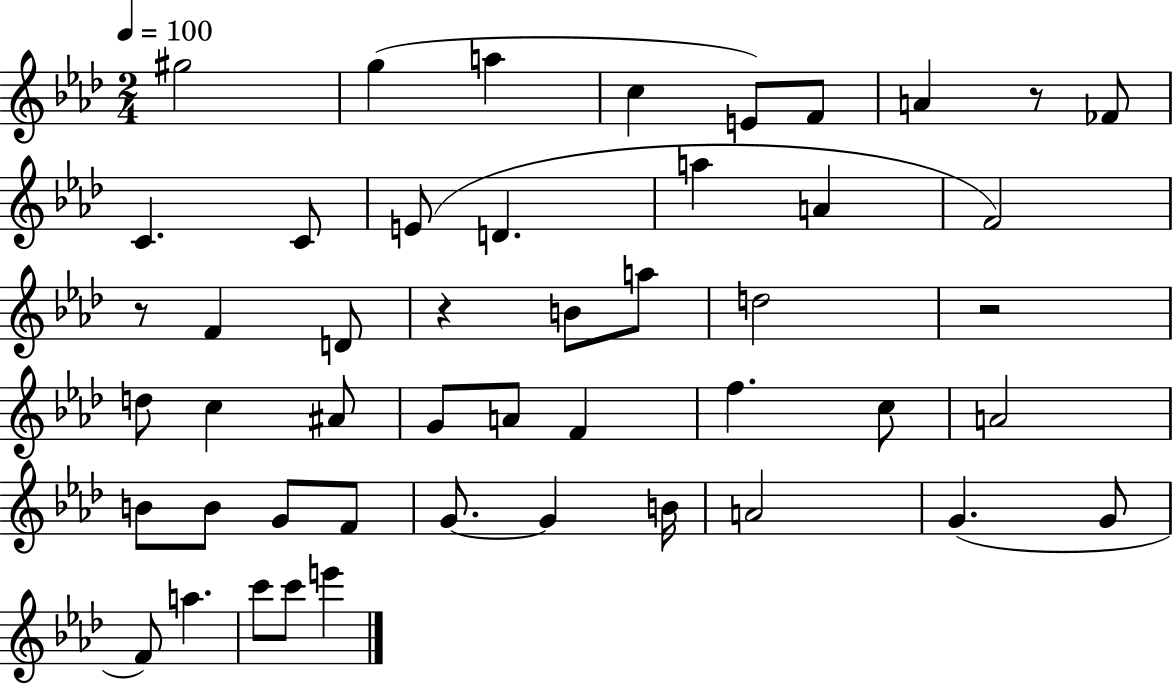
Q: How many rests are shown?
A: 4